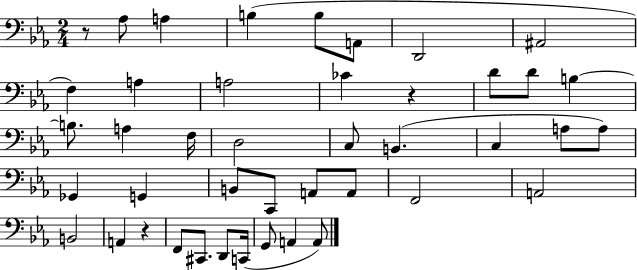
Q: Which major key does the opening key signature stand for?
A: Eb major